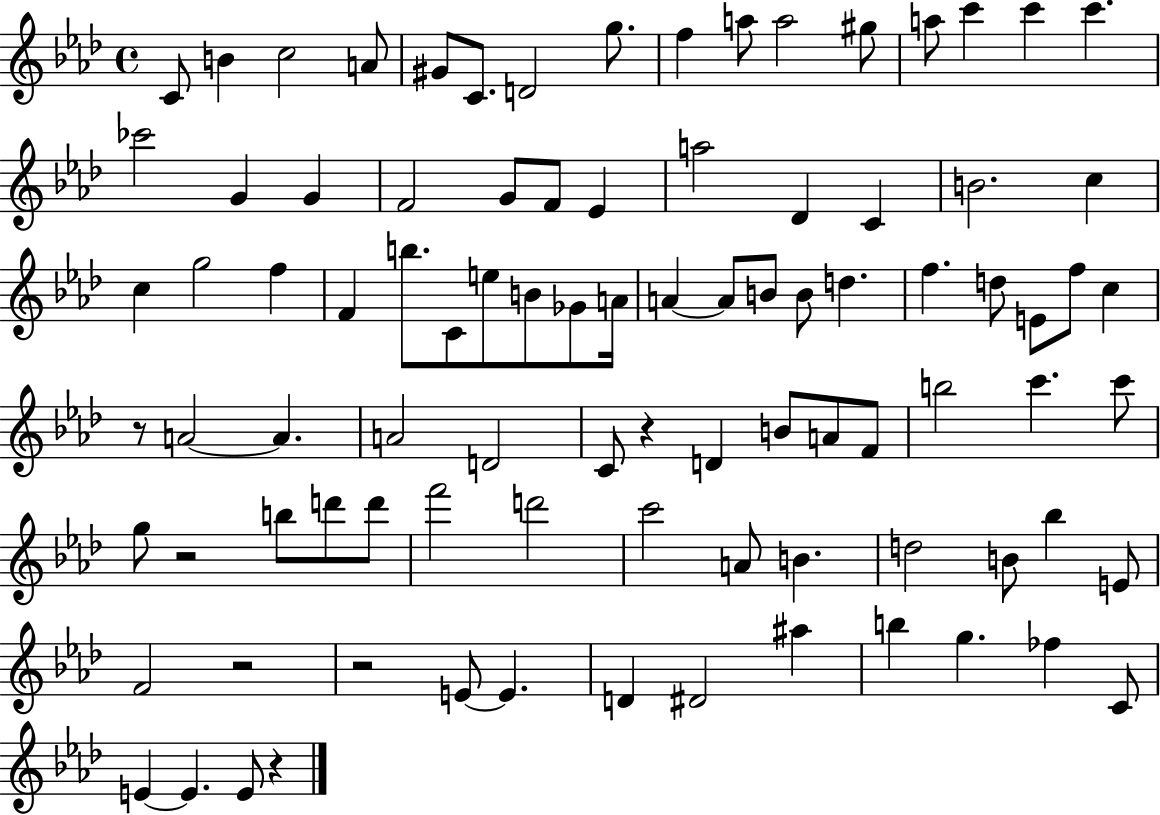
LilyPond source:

{
  \clef treble
  \time 4/4
  \defaultTimeSignature
  \key aes \major
  c'8 b'4 c''2 a'8 | gis'8 c'8. d'2 g''8. | f''4 a''8 a''2 gis''8 | a''8 c'''4 c'''4 c'''4. | \break ces'''2 g'4 g'4 | f'2 g'8 f'8 ees'4 | a''2 des'4 c'4 | b'2. c''4 | \break c''4 g''2 f''4 | f'4 b''8. c'8 e''8 b'8 ges'8 a'16 | a'4~ a'8 b'8 b'8 d''4. | f''4. d''8 e'8 f''8 c''4 | \break r8 a'2~ a'4. | a'2 d'2 | c'8 r4 d'4 b'8 a'8 f'8 | b''2 c'''4. c'''8 | \break g''8 r2 b''8 d'''8 d'''8 | f'''2 d'''2 | c'''2 a'8 b'4. | d''2 b'8 bes''4 e'8 | \break f'2 r2 | r2 e'8~ e'4. | d'4 dis'2 ais''4 | b''4 g''4. fes''4 c'8 | \break e'4~ e'4. e'8 r4 | \bar "|."
}